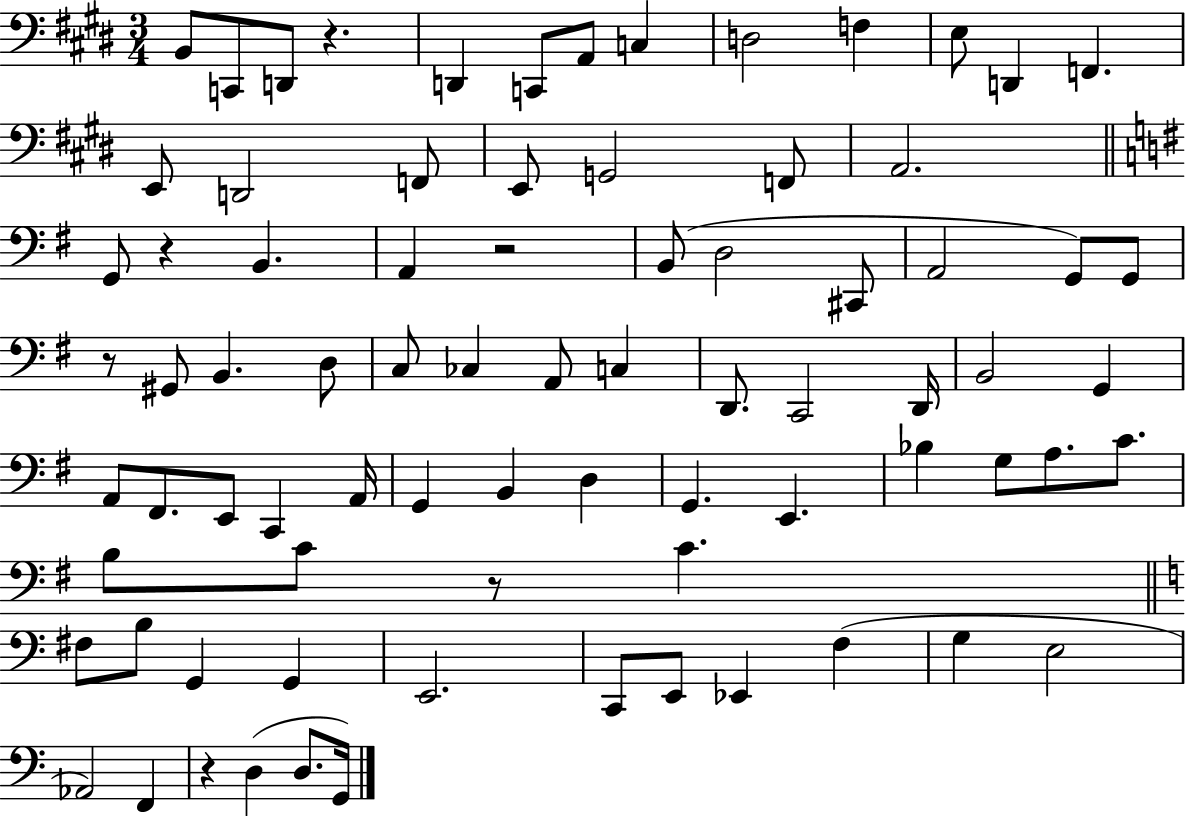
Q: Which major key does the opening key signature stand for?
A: E major